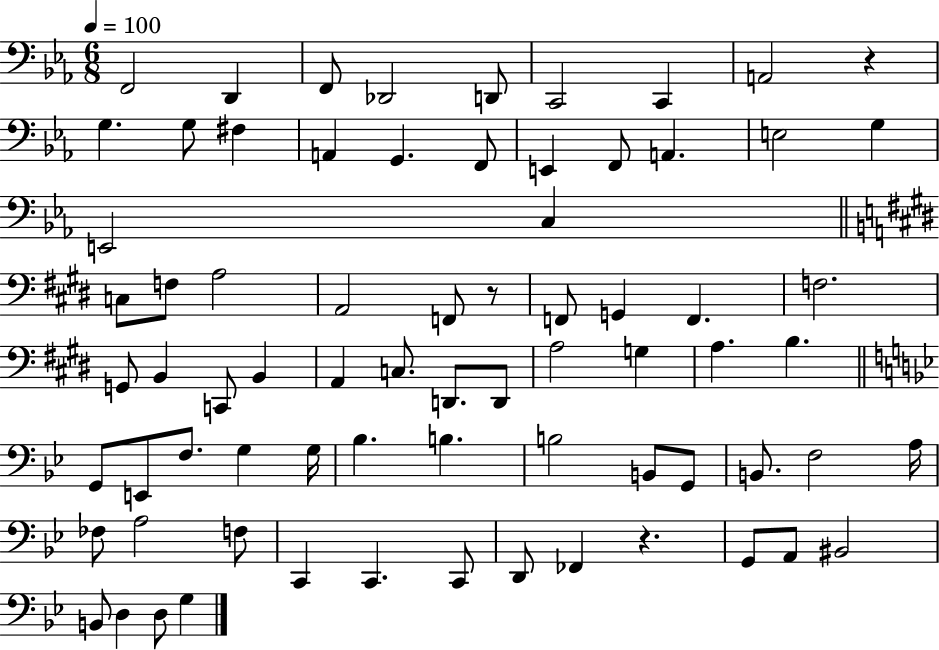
X:1
T:
M:6/8
L:1/8
Q:1/4=100
K:Eb clef=bass
F,,4 D,,2 | F,, _D,,4 =D,, | C,,4 C,,2 | =A,,4 z2 |
G,3 G, ^F,2 | =A,,2 G,,3 F,, | =E,,2 F,, =A,,3 | =E,4 G,2 |
=E,,4 C,2 ||
K:E clef=bass
=C, =F, A,4 | A,,4 =F,, z | =F,, =G,,2 =F,,3 | =F,6 |
=G,, B,,2 =C,, B,,2 | A,,2 =C,3/2 =D,,3/2 =D,, | A,4 =G,2 | A,3 B,3 ||
K:Bb clef=bass
G,, =E,, F,3/2 G,2 G,/2 | B,3 =B,3 | =B,4 =B,, G,, | =B,,3/2 F,4 A,/2 |
_F, A,4 =F, | C,,2 C,,3 C,, | D,, _F,,2 z3 | G,, A,, ^B,,4 |
=B,, D,2 D, G,2 |]